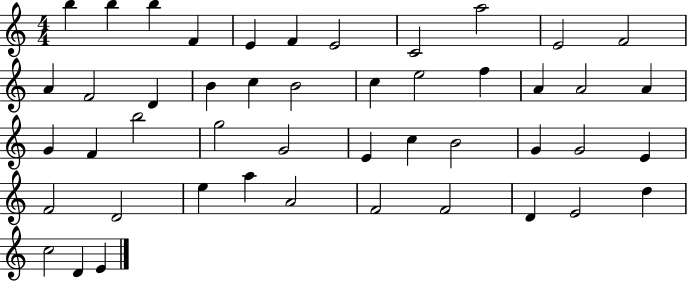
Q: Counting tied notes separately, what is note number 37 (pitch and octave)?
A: E5